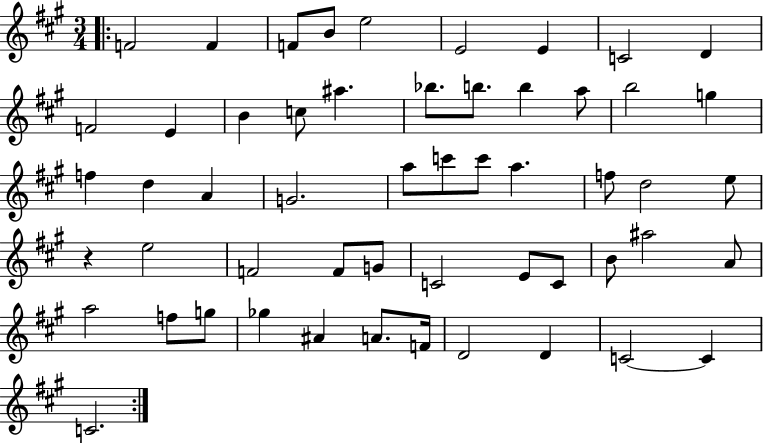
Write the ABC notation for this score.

X:1
T:
M:3/4
L:1/8
K:A
|: =F4 =F2 | =F B e4 | E4 E2 | =C4 D2 |
=F4 E2 | B2 =c ^a3 | _b3/2 =b3/2 =b2 a | b4 =g2 |
=f2 d2 A2 | =G6 | a =c' =c' a3 | =f d4 e |
z2 e4 | =F4 =F =G | =C4 E =C | B ^a4 =A |
a4 =f =g | _g2 ^A2 =A3/2 =F/2 | D4 D2 | =C4- =C2 |
=C6 :|